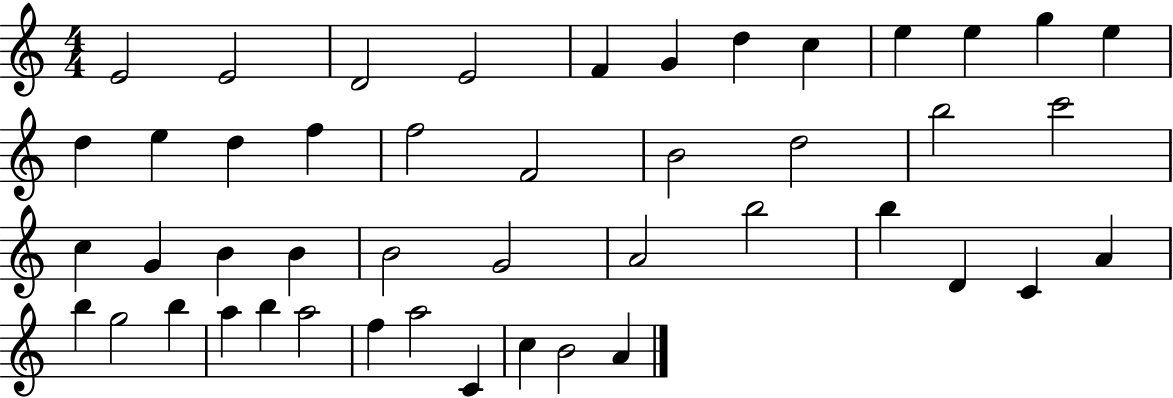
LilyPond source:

{
  \clef treble
  \numericTimeSignature
  \time 4/4
  \key c \major
  e'2 e'2 | d'2 e'2 | f'4 g'4 d''4 c''4 | e''4 e''4 g''4 e''4 | \break d''4 e''4 d''4 f''4 | f''2 f'2 | b'2 d''2 | b''2 c'''2 | \break c''4 g'4 b'4 b'4 | b'2 g'2 | a'2 b''2 | b''4 d'4 c'4 a'4 | \break b''4 g''2 b''4 | a''4 b''4 a''2 | f''4 a''2 c'4 | c''4 b'2 a'4 | \break \bar "|."
}